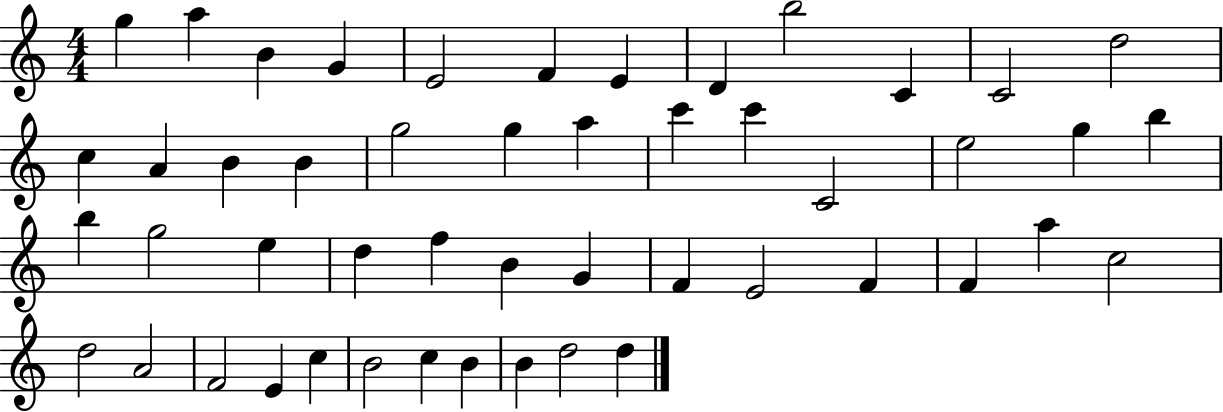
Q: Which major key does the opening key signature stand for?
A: C major